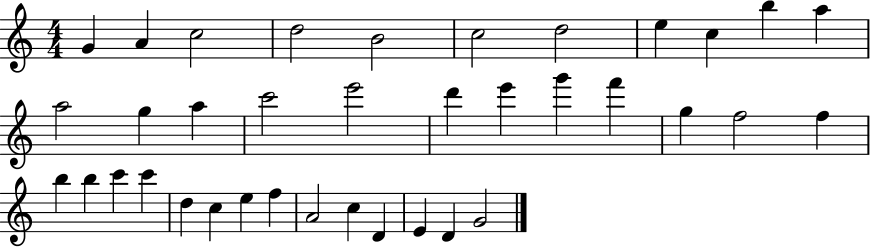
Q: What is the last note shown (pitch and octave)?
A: G4